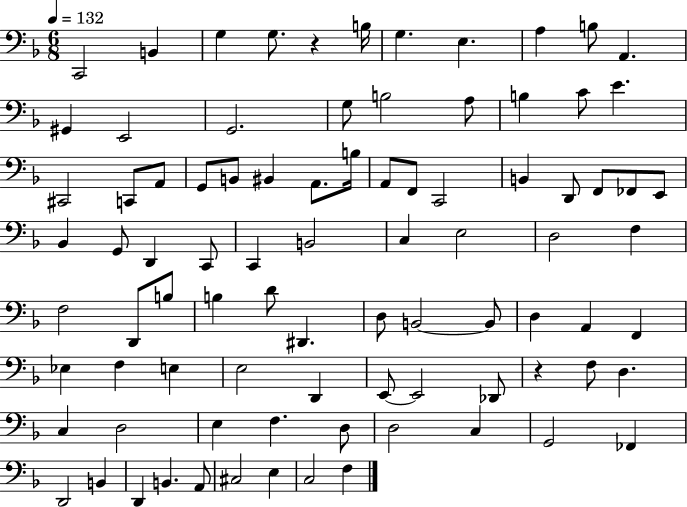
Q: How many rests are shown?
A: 2